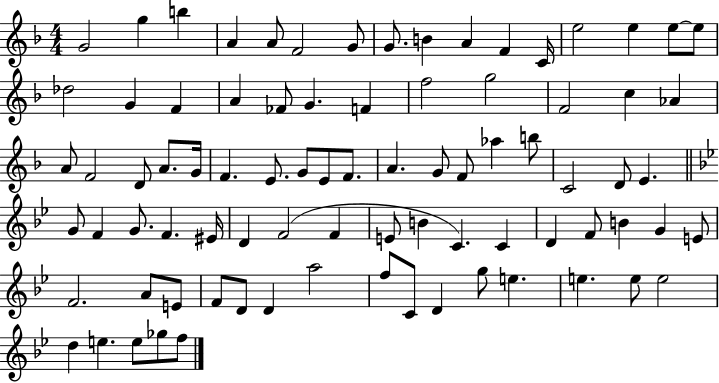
G4/h G5/q B5/q A4/q A4/e F4/h G4/e G4/e. B4/q A4/q F4/q C4/s E5/h E5/q E5/e E5/e Db5/h G4/q F4/q A4/q Fb4/e G4/q. F4/q F5/h G5/h F4/h C5/q Ab4/q A4/e F4/h D4/e A4/e. G4/s F4/q. E4/e. G4/e E4/e F4/e. A4/q. G4/e F4/e Ab5/q B5/e C4/h D4/e E4/q. G4/e F4/q G4/e. F4/q. E#4/s D4/q F4/h F4/q E4/e B4/q C4/q. C4/q D4/q F4/e B4/q G4/q E4/e F4/h. A4/e E4/e F4/e D4/e D4/q A5/h F5/e C4/e D4/q G5/e E5/q. E5/q. E5/e E5/h D5/q E5/q. E5/e Gb5/e F5/e